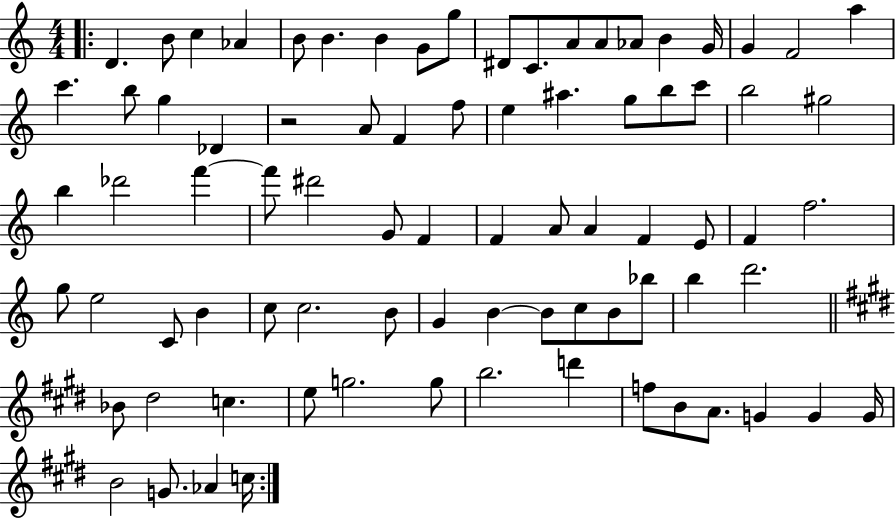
D4/q. B4/e C5/q Ab4/q B4/e B4/q. B4/q G4/e G5/e D#4/e C4/e. A4/e A4/e Ab4/e B4/q G4/s G4/q F4/h A5/q C6/q. B5/e G5/q Db4/q R/h A4/e F4/q F5/e E5/q A#5/q. G5/e B5/e C6/e B5/h G#5/h B5/q Db6/h F6/q F6/e D#6/h G4/e F4/q F4/q A4/e A4/q F4/q E4/e F4/q F5/h. G5/e E5/h C4/e B4/q C5/e C5/h. B4/e G4/q B4/q B4/e C5/e B4/e Bb5/e B5/q D6/h. Bb4/e D#5/h C5/q. E5/e G5/h. G5/e B5/h. D6/q F5/e B4/e A4/e. G4/q G4/q G4/s B4/h G4/e. Ab4/q C5/s